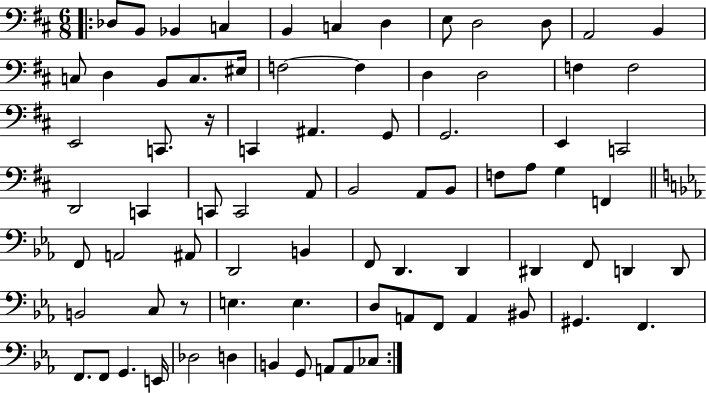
{
  \clef bass
  \numericTimeSignature
  \time 6/8
  \key d \major
  \repeat volta 2 { \bar ".|:" des8 b,8 bes,4 c4 | b,4 c4 d4 | e8 d2 d8 | a,2 b,4 | \break c8 d4 b,8 c8. eis16 | f2~ f4 | d4 d2 | f4 f2 | \break e,2 c,8. r16 | c,4 ais,4. g,8 | g,2. | e,4 c,2 | \break d,2 c,4 | c,8 c,2 a,8 | b,2 a,8 b,8 | f8 a8 g4 f,4 | \break \bar "||" \break \key ees \major f,8 a,2 ais,8 | d,2 b,4 | f,8 d,4. d,4 | dis,4 f,8 d,4 d,8 | \break b,2 c8 r8 | e4. e4. | d8 a,8 f,8 a,4 bis,8 | gis,4. f,4. | \break f,8. f,8 g,4. e,16 | des2 d4 | b,4 g,8 a,8 a,8 ces8 | }
}